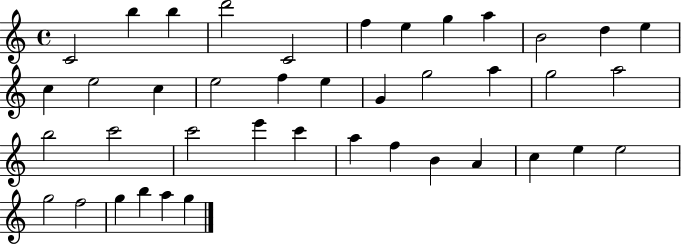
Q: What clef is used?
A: treble